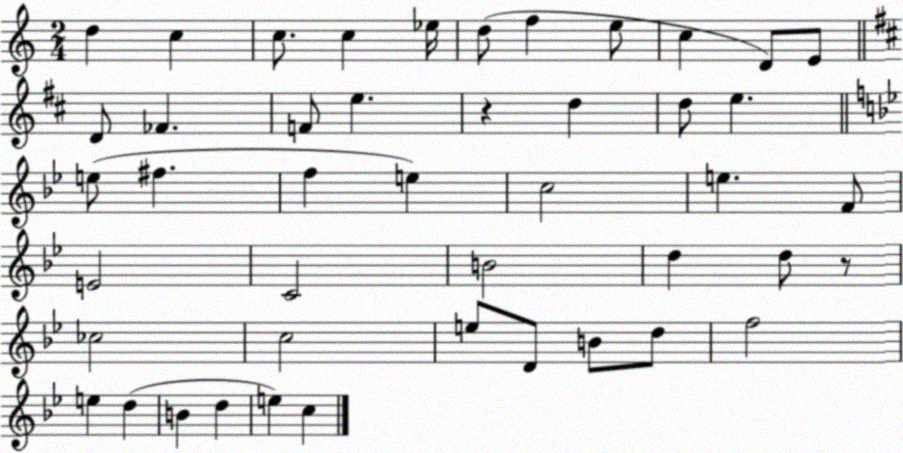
X:1
T:
M:2/4
L:1/8
K:C
d2 c2 | c3/2 c2 _e/2 | (d f2 e | c2 D) E ||
K:Bm
D _F3 | =F e3 | z2 d2 | d e3 ||
K:Bb
(=e ^f3 | f2 =e2) | c4 | =e3 F |
=E4 | C4 | =B4 | d2 d z |
_c4 | c4 | =e D =B d | f4 |
=e2 (d2 | =B2 d2 | =e2) c2 |]